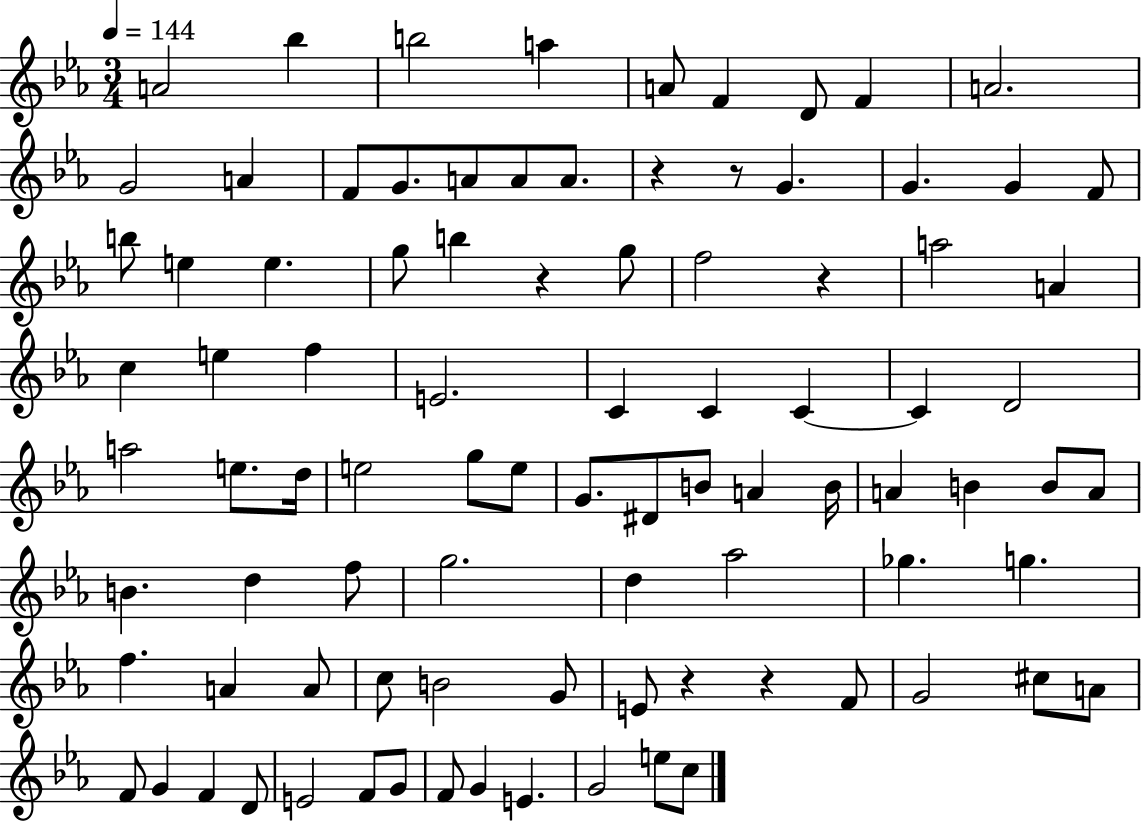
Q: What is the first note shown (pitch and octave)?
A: A4